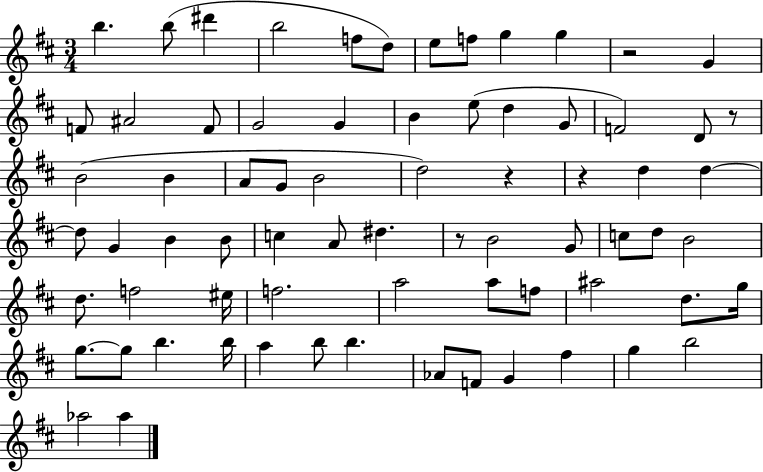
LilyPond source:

{
  \clef treble
  \numericTimeSignature
  \time 3/4
  \key d \major
  b''4. b''8( dis'''4 | b''2 f''8 d''8) | e''8 f''8 g''4 g''4 | r2 g'4 | \break f'8 ais'2 f'8 | g'2 g'4 | b'4 e''8( d''4 g'8 | f'2) d'8 r8 | \break b'2( b'4 | a'8 g'8 b'2 | d''2) r4 | r4 d''4 d''4~ | \break d''8 g'4 b'4 b'8 | c''4 a'8 dis''4. | r8 b'2 g'8 | c''8 d''8 b'2 | \break d''8. f''2 eis''16 | f''2. | a''2 a''8 f''8 | ais''2 d''8. g''16 | \break g''8.~ g''8 b''4. b''16 | a''4 b''8 b''4. | aes'8 f'8 g'4 fis''4 | g''4 b''2 | \break aes''2 aes''4 | \bar "|."
}